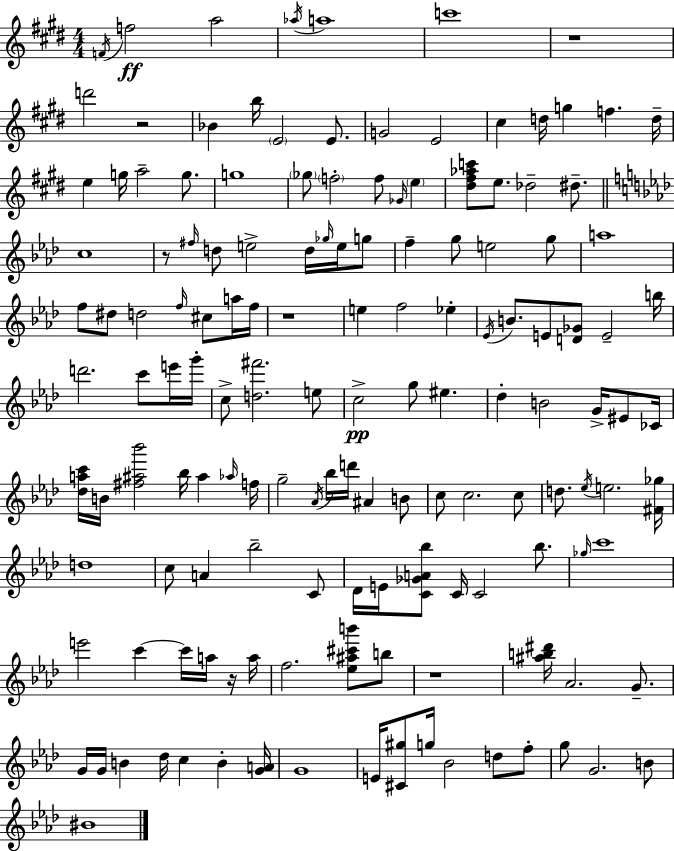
X:1
T:
M:4/4
L:1/8
K:E
{/=F/2} !ff!=f4 a4 | {/_a/2} =a8 | =c'8 | z8 |
=d'4 z4 | _B2 =b/2 E4 E3/2 | =G4 E4 | c2 =d/2 =g2 =f3 !tenuto!=d/2 |
e2 =g/2 !tenuto!a4 =g3/2 | =g8 | _g .=f4 =f {_G/2} e2 | [df_a=c'] e3/2 !tenuto!_d4 !tenuto!^d3/2 ||
K:Fm
c8 | z {^f/2} =d !accent!=e4 =d/2 {_g/2} =e/2 =g | !tenuto!f2 g =e4 g | =a8 |
f ^d =d4 {f/2} ^c =a/2 f/2 | z8 | =e2 f4 ._e2 | {/E/2} =B3/2 =E [=D_G] !tenuto!=E4 =b/2 |
=d'6 c' =e'/2 .g'/2 | !accent!c [=d^f']6 =e | !pp!!accent!c4 g ^e3 | .d2 =B4 !accent!G/2 ^E _C/2 |
[d=ac']/2 =B/2 [^f^a_b']4 _b/2 ^a2 {_a/2} =f/2 | !tenuto!g4 {/A/2} b/2 =d'/2 ^A2 =B | c c6 c | =d3/2 {/e/2} =e6 [^F_g]/2 |
=d8 | c =A2 !tenuto!b4 C | D/2 =E/2 [C_G=Ab] C/2 C4 b3/2 | {_g/2} c'8 |
=e'4 c'2- c'/2 =a/2 z/2 =a/2 | f6 [e^a^c'=b'] =b | z8 | [^a=b^d']/2 _A6 !tenuto!G3/2 |
G/2 G/2 =B2 d/2 c2 .=B2 [G=A]/2 | G8 | =E/2 [^C^g] =g/2 B4 =d .f | g G6 =B |
^B8 |]